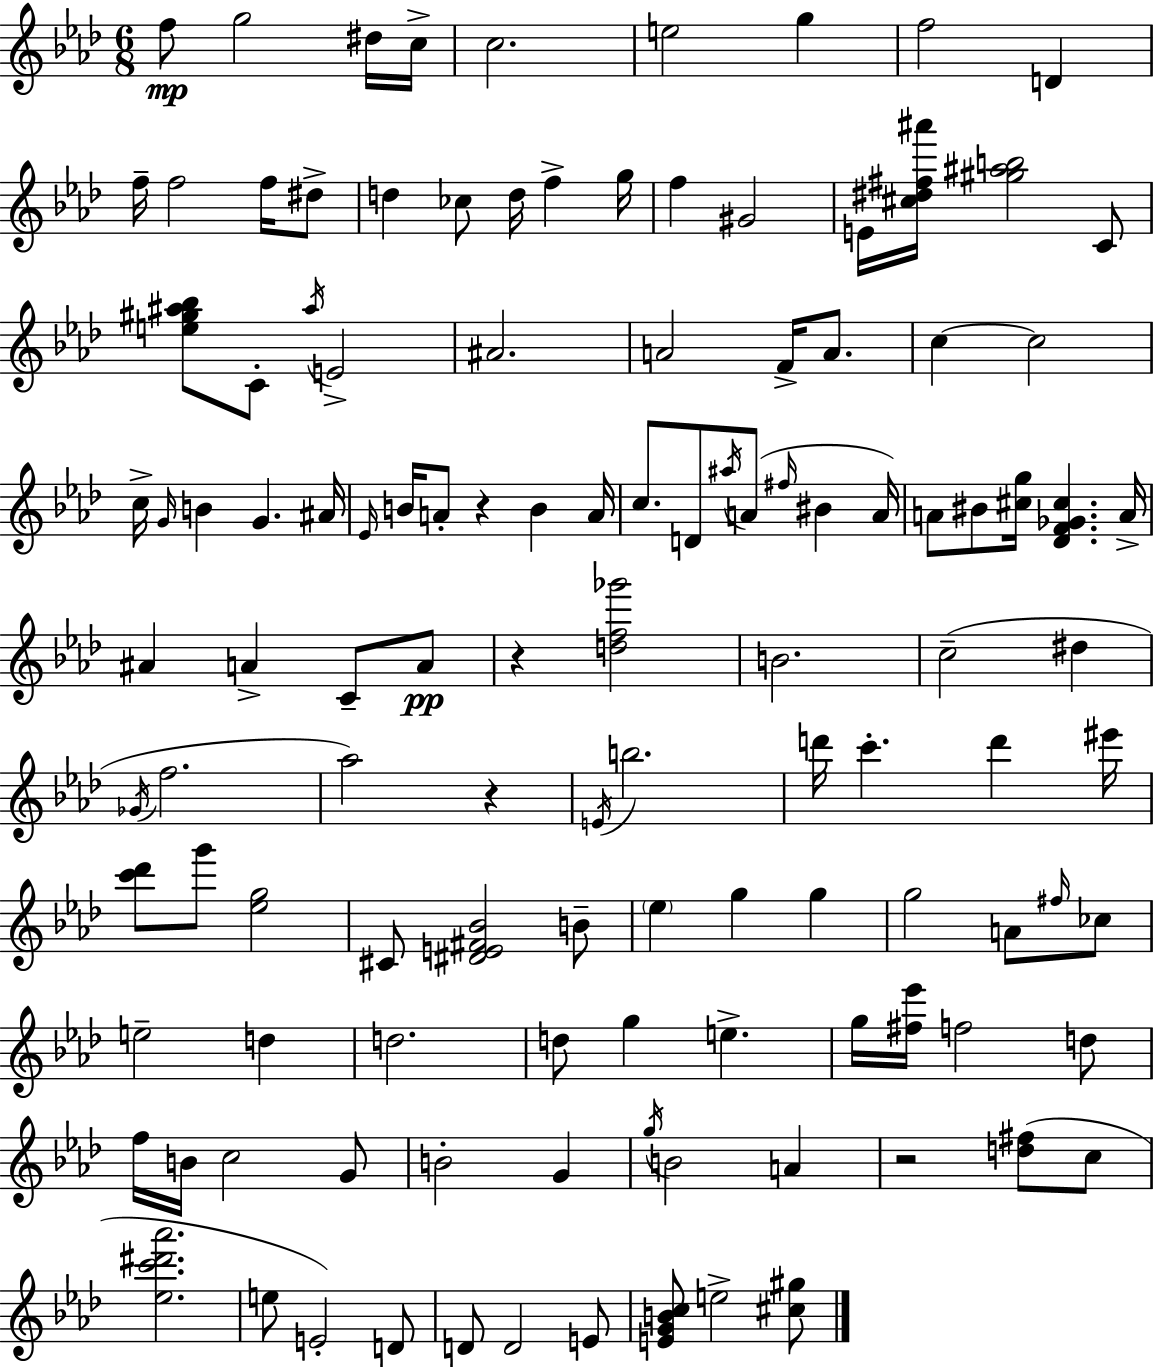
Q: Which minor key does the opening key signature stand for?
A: F minor